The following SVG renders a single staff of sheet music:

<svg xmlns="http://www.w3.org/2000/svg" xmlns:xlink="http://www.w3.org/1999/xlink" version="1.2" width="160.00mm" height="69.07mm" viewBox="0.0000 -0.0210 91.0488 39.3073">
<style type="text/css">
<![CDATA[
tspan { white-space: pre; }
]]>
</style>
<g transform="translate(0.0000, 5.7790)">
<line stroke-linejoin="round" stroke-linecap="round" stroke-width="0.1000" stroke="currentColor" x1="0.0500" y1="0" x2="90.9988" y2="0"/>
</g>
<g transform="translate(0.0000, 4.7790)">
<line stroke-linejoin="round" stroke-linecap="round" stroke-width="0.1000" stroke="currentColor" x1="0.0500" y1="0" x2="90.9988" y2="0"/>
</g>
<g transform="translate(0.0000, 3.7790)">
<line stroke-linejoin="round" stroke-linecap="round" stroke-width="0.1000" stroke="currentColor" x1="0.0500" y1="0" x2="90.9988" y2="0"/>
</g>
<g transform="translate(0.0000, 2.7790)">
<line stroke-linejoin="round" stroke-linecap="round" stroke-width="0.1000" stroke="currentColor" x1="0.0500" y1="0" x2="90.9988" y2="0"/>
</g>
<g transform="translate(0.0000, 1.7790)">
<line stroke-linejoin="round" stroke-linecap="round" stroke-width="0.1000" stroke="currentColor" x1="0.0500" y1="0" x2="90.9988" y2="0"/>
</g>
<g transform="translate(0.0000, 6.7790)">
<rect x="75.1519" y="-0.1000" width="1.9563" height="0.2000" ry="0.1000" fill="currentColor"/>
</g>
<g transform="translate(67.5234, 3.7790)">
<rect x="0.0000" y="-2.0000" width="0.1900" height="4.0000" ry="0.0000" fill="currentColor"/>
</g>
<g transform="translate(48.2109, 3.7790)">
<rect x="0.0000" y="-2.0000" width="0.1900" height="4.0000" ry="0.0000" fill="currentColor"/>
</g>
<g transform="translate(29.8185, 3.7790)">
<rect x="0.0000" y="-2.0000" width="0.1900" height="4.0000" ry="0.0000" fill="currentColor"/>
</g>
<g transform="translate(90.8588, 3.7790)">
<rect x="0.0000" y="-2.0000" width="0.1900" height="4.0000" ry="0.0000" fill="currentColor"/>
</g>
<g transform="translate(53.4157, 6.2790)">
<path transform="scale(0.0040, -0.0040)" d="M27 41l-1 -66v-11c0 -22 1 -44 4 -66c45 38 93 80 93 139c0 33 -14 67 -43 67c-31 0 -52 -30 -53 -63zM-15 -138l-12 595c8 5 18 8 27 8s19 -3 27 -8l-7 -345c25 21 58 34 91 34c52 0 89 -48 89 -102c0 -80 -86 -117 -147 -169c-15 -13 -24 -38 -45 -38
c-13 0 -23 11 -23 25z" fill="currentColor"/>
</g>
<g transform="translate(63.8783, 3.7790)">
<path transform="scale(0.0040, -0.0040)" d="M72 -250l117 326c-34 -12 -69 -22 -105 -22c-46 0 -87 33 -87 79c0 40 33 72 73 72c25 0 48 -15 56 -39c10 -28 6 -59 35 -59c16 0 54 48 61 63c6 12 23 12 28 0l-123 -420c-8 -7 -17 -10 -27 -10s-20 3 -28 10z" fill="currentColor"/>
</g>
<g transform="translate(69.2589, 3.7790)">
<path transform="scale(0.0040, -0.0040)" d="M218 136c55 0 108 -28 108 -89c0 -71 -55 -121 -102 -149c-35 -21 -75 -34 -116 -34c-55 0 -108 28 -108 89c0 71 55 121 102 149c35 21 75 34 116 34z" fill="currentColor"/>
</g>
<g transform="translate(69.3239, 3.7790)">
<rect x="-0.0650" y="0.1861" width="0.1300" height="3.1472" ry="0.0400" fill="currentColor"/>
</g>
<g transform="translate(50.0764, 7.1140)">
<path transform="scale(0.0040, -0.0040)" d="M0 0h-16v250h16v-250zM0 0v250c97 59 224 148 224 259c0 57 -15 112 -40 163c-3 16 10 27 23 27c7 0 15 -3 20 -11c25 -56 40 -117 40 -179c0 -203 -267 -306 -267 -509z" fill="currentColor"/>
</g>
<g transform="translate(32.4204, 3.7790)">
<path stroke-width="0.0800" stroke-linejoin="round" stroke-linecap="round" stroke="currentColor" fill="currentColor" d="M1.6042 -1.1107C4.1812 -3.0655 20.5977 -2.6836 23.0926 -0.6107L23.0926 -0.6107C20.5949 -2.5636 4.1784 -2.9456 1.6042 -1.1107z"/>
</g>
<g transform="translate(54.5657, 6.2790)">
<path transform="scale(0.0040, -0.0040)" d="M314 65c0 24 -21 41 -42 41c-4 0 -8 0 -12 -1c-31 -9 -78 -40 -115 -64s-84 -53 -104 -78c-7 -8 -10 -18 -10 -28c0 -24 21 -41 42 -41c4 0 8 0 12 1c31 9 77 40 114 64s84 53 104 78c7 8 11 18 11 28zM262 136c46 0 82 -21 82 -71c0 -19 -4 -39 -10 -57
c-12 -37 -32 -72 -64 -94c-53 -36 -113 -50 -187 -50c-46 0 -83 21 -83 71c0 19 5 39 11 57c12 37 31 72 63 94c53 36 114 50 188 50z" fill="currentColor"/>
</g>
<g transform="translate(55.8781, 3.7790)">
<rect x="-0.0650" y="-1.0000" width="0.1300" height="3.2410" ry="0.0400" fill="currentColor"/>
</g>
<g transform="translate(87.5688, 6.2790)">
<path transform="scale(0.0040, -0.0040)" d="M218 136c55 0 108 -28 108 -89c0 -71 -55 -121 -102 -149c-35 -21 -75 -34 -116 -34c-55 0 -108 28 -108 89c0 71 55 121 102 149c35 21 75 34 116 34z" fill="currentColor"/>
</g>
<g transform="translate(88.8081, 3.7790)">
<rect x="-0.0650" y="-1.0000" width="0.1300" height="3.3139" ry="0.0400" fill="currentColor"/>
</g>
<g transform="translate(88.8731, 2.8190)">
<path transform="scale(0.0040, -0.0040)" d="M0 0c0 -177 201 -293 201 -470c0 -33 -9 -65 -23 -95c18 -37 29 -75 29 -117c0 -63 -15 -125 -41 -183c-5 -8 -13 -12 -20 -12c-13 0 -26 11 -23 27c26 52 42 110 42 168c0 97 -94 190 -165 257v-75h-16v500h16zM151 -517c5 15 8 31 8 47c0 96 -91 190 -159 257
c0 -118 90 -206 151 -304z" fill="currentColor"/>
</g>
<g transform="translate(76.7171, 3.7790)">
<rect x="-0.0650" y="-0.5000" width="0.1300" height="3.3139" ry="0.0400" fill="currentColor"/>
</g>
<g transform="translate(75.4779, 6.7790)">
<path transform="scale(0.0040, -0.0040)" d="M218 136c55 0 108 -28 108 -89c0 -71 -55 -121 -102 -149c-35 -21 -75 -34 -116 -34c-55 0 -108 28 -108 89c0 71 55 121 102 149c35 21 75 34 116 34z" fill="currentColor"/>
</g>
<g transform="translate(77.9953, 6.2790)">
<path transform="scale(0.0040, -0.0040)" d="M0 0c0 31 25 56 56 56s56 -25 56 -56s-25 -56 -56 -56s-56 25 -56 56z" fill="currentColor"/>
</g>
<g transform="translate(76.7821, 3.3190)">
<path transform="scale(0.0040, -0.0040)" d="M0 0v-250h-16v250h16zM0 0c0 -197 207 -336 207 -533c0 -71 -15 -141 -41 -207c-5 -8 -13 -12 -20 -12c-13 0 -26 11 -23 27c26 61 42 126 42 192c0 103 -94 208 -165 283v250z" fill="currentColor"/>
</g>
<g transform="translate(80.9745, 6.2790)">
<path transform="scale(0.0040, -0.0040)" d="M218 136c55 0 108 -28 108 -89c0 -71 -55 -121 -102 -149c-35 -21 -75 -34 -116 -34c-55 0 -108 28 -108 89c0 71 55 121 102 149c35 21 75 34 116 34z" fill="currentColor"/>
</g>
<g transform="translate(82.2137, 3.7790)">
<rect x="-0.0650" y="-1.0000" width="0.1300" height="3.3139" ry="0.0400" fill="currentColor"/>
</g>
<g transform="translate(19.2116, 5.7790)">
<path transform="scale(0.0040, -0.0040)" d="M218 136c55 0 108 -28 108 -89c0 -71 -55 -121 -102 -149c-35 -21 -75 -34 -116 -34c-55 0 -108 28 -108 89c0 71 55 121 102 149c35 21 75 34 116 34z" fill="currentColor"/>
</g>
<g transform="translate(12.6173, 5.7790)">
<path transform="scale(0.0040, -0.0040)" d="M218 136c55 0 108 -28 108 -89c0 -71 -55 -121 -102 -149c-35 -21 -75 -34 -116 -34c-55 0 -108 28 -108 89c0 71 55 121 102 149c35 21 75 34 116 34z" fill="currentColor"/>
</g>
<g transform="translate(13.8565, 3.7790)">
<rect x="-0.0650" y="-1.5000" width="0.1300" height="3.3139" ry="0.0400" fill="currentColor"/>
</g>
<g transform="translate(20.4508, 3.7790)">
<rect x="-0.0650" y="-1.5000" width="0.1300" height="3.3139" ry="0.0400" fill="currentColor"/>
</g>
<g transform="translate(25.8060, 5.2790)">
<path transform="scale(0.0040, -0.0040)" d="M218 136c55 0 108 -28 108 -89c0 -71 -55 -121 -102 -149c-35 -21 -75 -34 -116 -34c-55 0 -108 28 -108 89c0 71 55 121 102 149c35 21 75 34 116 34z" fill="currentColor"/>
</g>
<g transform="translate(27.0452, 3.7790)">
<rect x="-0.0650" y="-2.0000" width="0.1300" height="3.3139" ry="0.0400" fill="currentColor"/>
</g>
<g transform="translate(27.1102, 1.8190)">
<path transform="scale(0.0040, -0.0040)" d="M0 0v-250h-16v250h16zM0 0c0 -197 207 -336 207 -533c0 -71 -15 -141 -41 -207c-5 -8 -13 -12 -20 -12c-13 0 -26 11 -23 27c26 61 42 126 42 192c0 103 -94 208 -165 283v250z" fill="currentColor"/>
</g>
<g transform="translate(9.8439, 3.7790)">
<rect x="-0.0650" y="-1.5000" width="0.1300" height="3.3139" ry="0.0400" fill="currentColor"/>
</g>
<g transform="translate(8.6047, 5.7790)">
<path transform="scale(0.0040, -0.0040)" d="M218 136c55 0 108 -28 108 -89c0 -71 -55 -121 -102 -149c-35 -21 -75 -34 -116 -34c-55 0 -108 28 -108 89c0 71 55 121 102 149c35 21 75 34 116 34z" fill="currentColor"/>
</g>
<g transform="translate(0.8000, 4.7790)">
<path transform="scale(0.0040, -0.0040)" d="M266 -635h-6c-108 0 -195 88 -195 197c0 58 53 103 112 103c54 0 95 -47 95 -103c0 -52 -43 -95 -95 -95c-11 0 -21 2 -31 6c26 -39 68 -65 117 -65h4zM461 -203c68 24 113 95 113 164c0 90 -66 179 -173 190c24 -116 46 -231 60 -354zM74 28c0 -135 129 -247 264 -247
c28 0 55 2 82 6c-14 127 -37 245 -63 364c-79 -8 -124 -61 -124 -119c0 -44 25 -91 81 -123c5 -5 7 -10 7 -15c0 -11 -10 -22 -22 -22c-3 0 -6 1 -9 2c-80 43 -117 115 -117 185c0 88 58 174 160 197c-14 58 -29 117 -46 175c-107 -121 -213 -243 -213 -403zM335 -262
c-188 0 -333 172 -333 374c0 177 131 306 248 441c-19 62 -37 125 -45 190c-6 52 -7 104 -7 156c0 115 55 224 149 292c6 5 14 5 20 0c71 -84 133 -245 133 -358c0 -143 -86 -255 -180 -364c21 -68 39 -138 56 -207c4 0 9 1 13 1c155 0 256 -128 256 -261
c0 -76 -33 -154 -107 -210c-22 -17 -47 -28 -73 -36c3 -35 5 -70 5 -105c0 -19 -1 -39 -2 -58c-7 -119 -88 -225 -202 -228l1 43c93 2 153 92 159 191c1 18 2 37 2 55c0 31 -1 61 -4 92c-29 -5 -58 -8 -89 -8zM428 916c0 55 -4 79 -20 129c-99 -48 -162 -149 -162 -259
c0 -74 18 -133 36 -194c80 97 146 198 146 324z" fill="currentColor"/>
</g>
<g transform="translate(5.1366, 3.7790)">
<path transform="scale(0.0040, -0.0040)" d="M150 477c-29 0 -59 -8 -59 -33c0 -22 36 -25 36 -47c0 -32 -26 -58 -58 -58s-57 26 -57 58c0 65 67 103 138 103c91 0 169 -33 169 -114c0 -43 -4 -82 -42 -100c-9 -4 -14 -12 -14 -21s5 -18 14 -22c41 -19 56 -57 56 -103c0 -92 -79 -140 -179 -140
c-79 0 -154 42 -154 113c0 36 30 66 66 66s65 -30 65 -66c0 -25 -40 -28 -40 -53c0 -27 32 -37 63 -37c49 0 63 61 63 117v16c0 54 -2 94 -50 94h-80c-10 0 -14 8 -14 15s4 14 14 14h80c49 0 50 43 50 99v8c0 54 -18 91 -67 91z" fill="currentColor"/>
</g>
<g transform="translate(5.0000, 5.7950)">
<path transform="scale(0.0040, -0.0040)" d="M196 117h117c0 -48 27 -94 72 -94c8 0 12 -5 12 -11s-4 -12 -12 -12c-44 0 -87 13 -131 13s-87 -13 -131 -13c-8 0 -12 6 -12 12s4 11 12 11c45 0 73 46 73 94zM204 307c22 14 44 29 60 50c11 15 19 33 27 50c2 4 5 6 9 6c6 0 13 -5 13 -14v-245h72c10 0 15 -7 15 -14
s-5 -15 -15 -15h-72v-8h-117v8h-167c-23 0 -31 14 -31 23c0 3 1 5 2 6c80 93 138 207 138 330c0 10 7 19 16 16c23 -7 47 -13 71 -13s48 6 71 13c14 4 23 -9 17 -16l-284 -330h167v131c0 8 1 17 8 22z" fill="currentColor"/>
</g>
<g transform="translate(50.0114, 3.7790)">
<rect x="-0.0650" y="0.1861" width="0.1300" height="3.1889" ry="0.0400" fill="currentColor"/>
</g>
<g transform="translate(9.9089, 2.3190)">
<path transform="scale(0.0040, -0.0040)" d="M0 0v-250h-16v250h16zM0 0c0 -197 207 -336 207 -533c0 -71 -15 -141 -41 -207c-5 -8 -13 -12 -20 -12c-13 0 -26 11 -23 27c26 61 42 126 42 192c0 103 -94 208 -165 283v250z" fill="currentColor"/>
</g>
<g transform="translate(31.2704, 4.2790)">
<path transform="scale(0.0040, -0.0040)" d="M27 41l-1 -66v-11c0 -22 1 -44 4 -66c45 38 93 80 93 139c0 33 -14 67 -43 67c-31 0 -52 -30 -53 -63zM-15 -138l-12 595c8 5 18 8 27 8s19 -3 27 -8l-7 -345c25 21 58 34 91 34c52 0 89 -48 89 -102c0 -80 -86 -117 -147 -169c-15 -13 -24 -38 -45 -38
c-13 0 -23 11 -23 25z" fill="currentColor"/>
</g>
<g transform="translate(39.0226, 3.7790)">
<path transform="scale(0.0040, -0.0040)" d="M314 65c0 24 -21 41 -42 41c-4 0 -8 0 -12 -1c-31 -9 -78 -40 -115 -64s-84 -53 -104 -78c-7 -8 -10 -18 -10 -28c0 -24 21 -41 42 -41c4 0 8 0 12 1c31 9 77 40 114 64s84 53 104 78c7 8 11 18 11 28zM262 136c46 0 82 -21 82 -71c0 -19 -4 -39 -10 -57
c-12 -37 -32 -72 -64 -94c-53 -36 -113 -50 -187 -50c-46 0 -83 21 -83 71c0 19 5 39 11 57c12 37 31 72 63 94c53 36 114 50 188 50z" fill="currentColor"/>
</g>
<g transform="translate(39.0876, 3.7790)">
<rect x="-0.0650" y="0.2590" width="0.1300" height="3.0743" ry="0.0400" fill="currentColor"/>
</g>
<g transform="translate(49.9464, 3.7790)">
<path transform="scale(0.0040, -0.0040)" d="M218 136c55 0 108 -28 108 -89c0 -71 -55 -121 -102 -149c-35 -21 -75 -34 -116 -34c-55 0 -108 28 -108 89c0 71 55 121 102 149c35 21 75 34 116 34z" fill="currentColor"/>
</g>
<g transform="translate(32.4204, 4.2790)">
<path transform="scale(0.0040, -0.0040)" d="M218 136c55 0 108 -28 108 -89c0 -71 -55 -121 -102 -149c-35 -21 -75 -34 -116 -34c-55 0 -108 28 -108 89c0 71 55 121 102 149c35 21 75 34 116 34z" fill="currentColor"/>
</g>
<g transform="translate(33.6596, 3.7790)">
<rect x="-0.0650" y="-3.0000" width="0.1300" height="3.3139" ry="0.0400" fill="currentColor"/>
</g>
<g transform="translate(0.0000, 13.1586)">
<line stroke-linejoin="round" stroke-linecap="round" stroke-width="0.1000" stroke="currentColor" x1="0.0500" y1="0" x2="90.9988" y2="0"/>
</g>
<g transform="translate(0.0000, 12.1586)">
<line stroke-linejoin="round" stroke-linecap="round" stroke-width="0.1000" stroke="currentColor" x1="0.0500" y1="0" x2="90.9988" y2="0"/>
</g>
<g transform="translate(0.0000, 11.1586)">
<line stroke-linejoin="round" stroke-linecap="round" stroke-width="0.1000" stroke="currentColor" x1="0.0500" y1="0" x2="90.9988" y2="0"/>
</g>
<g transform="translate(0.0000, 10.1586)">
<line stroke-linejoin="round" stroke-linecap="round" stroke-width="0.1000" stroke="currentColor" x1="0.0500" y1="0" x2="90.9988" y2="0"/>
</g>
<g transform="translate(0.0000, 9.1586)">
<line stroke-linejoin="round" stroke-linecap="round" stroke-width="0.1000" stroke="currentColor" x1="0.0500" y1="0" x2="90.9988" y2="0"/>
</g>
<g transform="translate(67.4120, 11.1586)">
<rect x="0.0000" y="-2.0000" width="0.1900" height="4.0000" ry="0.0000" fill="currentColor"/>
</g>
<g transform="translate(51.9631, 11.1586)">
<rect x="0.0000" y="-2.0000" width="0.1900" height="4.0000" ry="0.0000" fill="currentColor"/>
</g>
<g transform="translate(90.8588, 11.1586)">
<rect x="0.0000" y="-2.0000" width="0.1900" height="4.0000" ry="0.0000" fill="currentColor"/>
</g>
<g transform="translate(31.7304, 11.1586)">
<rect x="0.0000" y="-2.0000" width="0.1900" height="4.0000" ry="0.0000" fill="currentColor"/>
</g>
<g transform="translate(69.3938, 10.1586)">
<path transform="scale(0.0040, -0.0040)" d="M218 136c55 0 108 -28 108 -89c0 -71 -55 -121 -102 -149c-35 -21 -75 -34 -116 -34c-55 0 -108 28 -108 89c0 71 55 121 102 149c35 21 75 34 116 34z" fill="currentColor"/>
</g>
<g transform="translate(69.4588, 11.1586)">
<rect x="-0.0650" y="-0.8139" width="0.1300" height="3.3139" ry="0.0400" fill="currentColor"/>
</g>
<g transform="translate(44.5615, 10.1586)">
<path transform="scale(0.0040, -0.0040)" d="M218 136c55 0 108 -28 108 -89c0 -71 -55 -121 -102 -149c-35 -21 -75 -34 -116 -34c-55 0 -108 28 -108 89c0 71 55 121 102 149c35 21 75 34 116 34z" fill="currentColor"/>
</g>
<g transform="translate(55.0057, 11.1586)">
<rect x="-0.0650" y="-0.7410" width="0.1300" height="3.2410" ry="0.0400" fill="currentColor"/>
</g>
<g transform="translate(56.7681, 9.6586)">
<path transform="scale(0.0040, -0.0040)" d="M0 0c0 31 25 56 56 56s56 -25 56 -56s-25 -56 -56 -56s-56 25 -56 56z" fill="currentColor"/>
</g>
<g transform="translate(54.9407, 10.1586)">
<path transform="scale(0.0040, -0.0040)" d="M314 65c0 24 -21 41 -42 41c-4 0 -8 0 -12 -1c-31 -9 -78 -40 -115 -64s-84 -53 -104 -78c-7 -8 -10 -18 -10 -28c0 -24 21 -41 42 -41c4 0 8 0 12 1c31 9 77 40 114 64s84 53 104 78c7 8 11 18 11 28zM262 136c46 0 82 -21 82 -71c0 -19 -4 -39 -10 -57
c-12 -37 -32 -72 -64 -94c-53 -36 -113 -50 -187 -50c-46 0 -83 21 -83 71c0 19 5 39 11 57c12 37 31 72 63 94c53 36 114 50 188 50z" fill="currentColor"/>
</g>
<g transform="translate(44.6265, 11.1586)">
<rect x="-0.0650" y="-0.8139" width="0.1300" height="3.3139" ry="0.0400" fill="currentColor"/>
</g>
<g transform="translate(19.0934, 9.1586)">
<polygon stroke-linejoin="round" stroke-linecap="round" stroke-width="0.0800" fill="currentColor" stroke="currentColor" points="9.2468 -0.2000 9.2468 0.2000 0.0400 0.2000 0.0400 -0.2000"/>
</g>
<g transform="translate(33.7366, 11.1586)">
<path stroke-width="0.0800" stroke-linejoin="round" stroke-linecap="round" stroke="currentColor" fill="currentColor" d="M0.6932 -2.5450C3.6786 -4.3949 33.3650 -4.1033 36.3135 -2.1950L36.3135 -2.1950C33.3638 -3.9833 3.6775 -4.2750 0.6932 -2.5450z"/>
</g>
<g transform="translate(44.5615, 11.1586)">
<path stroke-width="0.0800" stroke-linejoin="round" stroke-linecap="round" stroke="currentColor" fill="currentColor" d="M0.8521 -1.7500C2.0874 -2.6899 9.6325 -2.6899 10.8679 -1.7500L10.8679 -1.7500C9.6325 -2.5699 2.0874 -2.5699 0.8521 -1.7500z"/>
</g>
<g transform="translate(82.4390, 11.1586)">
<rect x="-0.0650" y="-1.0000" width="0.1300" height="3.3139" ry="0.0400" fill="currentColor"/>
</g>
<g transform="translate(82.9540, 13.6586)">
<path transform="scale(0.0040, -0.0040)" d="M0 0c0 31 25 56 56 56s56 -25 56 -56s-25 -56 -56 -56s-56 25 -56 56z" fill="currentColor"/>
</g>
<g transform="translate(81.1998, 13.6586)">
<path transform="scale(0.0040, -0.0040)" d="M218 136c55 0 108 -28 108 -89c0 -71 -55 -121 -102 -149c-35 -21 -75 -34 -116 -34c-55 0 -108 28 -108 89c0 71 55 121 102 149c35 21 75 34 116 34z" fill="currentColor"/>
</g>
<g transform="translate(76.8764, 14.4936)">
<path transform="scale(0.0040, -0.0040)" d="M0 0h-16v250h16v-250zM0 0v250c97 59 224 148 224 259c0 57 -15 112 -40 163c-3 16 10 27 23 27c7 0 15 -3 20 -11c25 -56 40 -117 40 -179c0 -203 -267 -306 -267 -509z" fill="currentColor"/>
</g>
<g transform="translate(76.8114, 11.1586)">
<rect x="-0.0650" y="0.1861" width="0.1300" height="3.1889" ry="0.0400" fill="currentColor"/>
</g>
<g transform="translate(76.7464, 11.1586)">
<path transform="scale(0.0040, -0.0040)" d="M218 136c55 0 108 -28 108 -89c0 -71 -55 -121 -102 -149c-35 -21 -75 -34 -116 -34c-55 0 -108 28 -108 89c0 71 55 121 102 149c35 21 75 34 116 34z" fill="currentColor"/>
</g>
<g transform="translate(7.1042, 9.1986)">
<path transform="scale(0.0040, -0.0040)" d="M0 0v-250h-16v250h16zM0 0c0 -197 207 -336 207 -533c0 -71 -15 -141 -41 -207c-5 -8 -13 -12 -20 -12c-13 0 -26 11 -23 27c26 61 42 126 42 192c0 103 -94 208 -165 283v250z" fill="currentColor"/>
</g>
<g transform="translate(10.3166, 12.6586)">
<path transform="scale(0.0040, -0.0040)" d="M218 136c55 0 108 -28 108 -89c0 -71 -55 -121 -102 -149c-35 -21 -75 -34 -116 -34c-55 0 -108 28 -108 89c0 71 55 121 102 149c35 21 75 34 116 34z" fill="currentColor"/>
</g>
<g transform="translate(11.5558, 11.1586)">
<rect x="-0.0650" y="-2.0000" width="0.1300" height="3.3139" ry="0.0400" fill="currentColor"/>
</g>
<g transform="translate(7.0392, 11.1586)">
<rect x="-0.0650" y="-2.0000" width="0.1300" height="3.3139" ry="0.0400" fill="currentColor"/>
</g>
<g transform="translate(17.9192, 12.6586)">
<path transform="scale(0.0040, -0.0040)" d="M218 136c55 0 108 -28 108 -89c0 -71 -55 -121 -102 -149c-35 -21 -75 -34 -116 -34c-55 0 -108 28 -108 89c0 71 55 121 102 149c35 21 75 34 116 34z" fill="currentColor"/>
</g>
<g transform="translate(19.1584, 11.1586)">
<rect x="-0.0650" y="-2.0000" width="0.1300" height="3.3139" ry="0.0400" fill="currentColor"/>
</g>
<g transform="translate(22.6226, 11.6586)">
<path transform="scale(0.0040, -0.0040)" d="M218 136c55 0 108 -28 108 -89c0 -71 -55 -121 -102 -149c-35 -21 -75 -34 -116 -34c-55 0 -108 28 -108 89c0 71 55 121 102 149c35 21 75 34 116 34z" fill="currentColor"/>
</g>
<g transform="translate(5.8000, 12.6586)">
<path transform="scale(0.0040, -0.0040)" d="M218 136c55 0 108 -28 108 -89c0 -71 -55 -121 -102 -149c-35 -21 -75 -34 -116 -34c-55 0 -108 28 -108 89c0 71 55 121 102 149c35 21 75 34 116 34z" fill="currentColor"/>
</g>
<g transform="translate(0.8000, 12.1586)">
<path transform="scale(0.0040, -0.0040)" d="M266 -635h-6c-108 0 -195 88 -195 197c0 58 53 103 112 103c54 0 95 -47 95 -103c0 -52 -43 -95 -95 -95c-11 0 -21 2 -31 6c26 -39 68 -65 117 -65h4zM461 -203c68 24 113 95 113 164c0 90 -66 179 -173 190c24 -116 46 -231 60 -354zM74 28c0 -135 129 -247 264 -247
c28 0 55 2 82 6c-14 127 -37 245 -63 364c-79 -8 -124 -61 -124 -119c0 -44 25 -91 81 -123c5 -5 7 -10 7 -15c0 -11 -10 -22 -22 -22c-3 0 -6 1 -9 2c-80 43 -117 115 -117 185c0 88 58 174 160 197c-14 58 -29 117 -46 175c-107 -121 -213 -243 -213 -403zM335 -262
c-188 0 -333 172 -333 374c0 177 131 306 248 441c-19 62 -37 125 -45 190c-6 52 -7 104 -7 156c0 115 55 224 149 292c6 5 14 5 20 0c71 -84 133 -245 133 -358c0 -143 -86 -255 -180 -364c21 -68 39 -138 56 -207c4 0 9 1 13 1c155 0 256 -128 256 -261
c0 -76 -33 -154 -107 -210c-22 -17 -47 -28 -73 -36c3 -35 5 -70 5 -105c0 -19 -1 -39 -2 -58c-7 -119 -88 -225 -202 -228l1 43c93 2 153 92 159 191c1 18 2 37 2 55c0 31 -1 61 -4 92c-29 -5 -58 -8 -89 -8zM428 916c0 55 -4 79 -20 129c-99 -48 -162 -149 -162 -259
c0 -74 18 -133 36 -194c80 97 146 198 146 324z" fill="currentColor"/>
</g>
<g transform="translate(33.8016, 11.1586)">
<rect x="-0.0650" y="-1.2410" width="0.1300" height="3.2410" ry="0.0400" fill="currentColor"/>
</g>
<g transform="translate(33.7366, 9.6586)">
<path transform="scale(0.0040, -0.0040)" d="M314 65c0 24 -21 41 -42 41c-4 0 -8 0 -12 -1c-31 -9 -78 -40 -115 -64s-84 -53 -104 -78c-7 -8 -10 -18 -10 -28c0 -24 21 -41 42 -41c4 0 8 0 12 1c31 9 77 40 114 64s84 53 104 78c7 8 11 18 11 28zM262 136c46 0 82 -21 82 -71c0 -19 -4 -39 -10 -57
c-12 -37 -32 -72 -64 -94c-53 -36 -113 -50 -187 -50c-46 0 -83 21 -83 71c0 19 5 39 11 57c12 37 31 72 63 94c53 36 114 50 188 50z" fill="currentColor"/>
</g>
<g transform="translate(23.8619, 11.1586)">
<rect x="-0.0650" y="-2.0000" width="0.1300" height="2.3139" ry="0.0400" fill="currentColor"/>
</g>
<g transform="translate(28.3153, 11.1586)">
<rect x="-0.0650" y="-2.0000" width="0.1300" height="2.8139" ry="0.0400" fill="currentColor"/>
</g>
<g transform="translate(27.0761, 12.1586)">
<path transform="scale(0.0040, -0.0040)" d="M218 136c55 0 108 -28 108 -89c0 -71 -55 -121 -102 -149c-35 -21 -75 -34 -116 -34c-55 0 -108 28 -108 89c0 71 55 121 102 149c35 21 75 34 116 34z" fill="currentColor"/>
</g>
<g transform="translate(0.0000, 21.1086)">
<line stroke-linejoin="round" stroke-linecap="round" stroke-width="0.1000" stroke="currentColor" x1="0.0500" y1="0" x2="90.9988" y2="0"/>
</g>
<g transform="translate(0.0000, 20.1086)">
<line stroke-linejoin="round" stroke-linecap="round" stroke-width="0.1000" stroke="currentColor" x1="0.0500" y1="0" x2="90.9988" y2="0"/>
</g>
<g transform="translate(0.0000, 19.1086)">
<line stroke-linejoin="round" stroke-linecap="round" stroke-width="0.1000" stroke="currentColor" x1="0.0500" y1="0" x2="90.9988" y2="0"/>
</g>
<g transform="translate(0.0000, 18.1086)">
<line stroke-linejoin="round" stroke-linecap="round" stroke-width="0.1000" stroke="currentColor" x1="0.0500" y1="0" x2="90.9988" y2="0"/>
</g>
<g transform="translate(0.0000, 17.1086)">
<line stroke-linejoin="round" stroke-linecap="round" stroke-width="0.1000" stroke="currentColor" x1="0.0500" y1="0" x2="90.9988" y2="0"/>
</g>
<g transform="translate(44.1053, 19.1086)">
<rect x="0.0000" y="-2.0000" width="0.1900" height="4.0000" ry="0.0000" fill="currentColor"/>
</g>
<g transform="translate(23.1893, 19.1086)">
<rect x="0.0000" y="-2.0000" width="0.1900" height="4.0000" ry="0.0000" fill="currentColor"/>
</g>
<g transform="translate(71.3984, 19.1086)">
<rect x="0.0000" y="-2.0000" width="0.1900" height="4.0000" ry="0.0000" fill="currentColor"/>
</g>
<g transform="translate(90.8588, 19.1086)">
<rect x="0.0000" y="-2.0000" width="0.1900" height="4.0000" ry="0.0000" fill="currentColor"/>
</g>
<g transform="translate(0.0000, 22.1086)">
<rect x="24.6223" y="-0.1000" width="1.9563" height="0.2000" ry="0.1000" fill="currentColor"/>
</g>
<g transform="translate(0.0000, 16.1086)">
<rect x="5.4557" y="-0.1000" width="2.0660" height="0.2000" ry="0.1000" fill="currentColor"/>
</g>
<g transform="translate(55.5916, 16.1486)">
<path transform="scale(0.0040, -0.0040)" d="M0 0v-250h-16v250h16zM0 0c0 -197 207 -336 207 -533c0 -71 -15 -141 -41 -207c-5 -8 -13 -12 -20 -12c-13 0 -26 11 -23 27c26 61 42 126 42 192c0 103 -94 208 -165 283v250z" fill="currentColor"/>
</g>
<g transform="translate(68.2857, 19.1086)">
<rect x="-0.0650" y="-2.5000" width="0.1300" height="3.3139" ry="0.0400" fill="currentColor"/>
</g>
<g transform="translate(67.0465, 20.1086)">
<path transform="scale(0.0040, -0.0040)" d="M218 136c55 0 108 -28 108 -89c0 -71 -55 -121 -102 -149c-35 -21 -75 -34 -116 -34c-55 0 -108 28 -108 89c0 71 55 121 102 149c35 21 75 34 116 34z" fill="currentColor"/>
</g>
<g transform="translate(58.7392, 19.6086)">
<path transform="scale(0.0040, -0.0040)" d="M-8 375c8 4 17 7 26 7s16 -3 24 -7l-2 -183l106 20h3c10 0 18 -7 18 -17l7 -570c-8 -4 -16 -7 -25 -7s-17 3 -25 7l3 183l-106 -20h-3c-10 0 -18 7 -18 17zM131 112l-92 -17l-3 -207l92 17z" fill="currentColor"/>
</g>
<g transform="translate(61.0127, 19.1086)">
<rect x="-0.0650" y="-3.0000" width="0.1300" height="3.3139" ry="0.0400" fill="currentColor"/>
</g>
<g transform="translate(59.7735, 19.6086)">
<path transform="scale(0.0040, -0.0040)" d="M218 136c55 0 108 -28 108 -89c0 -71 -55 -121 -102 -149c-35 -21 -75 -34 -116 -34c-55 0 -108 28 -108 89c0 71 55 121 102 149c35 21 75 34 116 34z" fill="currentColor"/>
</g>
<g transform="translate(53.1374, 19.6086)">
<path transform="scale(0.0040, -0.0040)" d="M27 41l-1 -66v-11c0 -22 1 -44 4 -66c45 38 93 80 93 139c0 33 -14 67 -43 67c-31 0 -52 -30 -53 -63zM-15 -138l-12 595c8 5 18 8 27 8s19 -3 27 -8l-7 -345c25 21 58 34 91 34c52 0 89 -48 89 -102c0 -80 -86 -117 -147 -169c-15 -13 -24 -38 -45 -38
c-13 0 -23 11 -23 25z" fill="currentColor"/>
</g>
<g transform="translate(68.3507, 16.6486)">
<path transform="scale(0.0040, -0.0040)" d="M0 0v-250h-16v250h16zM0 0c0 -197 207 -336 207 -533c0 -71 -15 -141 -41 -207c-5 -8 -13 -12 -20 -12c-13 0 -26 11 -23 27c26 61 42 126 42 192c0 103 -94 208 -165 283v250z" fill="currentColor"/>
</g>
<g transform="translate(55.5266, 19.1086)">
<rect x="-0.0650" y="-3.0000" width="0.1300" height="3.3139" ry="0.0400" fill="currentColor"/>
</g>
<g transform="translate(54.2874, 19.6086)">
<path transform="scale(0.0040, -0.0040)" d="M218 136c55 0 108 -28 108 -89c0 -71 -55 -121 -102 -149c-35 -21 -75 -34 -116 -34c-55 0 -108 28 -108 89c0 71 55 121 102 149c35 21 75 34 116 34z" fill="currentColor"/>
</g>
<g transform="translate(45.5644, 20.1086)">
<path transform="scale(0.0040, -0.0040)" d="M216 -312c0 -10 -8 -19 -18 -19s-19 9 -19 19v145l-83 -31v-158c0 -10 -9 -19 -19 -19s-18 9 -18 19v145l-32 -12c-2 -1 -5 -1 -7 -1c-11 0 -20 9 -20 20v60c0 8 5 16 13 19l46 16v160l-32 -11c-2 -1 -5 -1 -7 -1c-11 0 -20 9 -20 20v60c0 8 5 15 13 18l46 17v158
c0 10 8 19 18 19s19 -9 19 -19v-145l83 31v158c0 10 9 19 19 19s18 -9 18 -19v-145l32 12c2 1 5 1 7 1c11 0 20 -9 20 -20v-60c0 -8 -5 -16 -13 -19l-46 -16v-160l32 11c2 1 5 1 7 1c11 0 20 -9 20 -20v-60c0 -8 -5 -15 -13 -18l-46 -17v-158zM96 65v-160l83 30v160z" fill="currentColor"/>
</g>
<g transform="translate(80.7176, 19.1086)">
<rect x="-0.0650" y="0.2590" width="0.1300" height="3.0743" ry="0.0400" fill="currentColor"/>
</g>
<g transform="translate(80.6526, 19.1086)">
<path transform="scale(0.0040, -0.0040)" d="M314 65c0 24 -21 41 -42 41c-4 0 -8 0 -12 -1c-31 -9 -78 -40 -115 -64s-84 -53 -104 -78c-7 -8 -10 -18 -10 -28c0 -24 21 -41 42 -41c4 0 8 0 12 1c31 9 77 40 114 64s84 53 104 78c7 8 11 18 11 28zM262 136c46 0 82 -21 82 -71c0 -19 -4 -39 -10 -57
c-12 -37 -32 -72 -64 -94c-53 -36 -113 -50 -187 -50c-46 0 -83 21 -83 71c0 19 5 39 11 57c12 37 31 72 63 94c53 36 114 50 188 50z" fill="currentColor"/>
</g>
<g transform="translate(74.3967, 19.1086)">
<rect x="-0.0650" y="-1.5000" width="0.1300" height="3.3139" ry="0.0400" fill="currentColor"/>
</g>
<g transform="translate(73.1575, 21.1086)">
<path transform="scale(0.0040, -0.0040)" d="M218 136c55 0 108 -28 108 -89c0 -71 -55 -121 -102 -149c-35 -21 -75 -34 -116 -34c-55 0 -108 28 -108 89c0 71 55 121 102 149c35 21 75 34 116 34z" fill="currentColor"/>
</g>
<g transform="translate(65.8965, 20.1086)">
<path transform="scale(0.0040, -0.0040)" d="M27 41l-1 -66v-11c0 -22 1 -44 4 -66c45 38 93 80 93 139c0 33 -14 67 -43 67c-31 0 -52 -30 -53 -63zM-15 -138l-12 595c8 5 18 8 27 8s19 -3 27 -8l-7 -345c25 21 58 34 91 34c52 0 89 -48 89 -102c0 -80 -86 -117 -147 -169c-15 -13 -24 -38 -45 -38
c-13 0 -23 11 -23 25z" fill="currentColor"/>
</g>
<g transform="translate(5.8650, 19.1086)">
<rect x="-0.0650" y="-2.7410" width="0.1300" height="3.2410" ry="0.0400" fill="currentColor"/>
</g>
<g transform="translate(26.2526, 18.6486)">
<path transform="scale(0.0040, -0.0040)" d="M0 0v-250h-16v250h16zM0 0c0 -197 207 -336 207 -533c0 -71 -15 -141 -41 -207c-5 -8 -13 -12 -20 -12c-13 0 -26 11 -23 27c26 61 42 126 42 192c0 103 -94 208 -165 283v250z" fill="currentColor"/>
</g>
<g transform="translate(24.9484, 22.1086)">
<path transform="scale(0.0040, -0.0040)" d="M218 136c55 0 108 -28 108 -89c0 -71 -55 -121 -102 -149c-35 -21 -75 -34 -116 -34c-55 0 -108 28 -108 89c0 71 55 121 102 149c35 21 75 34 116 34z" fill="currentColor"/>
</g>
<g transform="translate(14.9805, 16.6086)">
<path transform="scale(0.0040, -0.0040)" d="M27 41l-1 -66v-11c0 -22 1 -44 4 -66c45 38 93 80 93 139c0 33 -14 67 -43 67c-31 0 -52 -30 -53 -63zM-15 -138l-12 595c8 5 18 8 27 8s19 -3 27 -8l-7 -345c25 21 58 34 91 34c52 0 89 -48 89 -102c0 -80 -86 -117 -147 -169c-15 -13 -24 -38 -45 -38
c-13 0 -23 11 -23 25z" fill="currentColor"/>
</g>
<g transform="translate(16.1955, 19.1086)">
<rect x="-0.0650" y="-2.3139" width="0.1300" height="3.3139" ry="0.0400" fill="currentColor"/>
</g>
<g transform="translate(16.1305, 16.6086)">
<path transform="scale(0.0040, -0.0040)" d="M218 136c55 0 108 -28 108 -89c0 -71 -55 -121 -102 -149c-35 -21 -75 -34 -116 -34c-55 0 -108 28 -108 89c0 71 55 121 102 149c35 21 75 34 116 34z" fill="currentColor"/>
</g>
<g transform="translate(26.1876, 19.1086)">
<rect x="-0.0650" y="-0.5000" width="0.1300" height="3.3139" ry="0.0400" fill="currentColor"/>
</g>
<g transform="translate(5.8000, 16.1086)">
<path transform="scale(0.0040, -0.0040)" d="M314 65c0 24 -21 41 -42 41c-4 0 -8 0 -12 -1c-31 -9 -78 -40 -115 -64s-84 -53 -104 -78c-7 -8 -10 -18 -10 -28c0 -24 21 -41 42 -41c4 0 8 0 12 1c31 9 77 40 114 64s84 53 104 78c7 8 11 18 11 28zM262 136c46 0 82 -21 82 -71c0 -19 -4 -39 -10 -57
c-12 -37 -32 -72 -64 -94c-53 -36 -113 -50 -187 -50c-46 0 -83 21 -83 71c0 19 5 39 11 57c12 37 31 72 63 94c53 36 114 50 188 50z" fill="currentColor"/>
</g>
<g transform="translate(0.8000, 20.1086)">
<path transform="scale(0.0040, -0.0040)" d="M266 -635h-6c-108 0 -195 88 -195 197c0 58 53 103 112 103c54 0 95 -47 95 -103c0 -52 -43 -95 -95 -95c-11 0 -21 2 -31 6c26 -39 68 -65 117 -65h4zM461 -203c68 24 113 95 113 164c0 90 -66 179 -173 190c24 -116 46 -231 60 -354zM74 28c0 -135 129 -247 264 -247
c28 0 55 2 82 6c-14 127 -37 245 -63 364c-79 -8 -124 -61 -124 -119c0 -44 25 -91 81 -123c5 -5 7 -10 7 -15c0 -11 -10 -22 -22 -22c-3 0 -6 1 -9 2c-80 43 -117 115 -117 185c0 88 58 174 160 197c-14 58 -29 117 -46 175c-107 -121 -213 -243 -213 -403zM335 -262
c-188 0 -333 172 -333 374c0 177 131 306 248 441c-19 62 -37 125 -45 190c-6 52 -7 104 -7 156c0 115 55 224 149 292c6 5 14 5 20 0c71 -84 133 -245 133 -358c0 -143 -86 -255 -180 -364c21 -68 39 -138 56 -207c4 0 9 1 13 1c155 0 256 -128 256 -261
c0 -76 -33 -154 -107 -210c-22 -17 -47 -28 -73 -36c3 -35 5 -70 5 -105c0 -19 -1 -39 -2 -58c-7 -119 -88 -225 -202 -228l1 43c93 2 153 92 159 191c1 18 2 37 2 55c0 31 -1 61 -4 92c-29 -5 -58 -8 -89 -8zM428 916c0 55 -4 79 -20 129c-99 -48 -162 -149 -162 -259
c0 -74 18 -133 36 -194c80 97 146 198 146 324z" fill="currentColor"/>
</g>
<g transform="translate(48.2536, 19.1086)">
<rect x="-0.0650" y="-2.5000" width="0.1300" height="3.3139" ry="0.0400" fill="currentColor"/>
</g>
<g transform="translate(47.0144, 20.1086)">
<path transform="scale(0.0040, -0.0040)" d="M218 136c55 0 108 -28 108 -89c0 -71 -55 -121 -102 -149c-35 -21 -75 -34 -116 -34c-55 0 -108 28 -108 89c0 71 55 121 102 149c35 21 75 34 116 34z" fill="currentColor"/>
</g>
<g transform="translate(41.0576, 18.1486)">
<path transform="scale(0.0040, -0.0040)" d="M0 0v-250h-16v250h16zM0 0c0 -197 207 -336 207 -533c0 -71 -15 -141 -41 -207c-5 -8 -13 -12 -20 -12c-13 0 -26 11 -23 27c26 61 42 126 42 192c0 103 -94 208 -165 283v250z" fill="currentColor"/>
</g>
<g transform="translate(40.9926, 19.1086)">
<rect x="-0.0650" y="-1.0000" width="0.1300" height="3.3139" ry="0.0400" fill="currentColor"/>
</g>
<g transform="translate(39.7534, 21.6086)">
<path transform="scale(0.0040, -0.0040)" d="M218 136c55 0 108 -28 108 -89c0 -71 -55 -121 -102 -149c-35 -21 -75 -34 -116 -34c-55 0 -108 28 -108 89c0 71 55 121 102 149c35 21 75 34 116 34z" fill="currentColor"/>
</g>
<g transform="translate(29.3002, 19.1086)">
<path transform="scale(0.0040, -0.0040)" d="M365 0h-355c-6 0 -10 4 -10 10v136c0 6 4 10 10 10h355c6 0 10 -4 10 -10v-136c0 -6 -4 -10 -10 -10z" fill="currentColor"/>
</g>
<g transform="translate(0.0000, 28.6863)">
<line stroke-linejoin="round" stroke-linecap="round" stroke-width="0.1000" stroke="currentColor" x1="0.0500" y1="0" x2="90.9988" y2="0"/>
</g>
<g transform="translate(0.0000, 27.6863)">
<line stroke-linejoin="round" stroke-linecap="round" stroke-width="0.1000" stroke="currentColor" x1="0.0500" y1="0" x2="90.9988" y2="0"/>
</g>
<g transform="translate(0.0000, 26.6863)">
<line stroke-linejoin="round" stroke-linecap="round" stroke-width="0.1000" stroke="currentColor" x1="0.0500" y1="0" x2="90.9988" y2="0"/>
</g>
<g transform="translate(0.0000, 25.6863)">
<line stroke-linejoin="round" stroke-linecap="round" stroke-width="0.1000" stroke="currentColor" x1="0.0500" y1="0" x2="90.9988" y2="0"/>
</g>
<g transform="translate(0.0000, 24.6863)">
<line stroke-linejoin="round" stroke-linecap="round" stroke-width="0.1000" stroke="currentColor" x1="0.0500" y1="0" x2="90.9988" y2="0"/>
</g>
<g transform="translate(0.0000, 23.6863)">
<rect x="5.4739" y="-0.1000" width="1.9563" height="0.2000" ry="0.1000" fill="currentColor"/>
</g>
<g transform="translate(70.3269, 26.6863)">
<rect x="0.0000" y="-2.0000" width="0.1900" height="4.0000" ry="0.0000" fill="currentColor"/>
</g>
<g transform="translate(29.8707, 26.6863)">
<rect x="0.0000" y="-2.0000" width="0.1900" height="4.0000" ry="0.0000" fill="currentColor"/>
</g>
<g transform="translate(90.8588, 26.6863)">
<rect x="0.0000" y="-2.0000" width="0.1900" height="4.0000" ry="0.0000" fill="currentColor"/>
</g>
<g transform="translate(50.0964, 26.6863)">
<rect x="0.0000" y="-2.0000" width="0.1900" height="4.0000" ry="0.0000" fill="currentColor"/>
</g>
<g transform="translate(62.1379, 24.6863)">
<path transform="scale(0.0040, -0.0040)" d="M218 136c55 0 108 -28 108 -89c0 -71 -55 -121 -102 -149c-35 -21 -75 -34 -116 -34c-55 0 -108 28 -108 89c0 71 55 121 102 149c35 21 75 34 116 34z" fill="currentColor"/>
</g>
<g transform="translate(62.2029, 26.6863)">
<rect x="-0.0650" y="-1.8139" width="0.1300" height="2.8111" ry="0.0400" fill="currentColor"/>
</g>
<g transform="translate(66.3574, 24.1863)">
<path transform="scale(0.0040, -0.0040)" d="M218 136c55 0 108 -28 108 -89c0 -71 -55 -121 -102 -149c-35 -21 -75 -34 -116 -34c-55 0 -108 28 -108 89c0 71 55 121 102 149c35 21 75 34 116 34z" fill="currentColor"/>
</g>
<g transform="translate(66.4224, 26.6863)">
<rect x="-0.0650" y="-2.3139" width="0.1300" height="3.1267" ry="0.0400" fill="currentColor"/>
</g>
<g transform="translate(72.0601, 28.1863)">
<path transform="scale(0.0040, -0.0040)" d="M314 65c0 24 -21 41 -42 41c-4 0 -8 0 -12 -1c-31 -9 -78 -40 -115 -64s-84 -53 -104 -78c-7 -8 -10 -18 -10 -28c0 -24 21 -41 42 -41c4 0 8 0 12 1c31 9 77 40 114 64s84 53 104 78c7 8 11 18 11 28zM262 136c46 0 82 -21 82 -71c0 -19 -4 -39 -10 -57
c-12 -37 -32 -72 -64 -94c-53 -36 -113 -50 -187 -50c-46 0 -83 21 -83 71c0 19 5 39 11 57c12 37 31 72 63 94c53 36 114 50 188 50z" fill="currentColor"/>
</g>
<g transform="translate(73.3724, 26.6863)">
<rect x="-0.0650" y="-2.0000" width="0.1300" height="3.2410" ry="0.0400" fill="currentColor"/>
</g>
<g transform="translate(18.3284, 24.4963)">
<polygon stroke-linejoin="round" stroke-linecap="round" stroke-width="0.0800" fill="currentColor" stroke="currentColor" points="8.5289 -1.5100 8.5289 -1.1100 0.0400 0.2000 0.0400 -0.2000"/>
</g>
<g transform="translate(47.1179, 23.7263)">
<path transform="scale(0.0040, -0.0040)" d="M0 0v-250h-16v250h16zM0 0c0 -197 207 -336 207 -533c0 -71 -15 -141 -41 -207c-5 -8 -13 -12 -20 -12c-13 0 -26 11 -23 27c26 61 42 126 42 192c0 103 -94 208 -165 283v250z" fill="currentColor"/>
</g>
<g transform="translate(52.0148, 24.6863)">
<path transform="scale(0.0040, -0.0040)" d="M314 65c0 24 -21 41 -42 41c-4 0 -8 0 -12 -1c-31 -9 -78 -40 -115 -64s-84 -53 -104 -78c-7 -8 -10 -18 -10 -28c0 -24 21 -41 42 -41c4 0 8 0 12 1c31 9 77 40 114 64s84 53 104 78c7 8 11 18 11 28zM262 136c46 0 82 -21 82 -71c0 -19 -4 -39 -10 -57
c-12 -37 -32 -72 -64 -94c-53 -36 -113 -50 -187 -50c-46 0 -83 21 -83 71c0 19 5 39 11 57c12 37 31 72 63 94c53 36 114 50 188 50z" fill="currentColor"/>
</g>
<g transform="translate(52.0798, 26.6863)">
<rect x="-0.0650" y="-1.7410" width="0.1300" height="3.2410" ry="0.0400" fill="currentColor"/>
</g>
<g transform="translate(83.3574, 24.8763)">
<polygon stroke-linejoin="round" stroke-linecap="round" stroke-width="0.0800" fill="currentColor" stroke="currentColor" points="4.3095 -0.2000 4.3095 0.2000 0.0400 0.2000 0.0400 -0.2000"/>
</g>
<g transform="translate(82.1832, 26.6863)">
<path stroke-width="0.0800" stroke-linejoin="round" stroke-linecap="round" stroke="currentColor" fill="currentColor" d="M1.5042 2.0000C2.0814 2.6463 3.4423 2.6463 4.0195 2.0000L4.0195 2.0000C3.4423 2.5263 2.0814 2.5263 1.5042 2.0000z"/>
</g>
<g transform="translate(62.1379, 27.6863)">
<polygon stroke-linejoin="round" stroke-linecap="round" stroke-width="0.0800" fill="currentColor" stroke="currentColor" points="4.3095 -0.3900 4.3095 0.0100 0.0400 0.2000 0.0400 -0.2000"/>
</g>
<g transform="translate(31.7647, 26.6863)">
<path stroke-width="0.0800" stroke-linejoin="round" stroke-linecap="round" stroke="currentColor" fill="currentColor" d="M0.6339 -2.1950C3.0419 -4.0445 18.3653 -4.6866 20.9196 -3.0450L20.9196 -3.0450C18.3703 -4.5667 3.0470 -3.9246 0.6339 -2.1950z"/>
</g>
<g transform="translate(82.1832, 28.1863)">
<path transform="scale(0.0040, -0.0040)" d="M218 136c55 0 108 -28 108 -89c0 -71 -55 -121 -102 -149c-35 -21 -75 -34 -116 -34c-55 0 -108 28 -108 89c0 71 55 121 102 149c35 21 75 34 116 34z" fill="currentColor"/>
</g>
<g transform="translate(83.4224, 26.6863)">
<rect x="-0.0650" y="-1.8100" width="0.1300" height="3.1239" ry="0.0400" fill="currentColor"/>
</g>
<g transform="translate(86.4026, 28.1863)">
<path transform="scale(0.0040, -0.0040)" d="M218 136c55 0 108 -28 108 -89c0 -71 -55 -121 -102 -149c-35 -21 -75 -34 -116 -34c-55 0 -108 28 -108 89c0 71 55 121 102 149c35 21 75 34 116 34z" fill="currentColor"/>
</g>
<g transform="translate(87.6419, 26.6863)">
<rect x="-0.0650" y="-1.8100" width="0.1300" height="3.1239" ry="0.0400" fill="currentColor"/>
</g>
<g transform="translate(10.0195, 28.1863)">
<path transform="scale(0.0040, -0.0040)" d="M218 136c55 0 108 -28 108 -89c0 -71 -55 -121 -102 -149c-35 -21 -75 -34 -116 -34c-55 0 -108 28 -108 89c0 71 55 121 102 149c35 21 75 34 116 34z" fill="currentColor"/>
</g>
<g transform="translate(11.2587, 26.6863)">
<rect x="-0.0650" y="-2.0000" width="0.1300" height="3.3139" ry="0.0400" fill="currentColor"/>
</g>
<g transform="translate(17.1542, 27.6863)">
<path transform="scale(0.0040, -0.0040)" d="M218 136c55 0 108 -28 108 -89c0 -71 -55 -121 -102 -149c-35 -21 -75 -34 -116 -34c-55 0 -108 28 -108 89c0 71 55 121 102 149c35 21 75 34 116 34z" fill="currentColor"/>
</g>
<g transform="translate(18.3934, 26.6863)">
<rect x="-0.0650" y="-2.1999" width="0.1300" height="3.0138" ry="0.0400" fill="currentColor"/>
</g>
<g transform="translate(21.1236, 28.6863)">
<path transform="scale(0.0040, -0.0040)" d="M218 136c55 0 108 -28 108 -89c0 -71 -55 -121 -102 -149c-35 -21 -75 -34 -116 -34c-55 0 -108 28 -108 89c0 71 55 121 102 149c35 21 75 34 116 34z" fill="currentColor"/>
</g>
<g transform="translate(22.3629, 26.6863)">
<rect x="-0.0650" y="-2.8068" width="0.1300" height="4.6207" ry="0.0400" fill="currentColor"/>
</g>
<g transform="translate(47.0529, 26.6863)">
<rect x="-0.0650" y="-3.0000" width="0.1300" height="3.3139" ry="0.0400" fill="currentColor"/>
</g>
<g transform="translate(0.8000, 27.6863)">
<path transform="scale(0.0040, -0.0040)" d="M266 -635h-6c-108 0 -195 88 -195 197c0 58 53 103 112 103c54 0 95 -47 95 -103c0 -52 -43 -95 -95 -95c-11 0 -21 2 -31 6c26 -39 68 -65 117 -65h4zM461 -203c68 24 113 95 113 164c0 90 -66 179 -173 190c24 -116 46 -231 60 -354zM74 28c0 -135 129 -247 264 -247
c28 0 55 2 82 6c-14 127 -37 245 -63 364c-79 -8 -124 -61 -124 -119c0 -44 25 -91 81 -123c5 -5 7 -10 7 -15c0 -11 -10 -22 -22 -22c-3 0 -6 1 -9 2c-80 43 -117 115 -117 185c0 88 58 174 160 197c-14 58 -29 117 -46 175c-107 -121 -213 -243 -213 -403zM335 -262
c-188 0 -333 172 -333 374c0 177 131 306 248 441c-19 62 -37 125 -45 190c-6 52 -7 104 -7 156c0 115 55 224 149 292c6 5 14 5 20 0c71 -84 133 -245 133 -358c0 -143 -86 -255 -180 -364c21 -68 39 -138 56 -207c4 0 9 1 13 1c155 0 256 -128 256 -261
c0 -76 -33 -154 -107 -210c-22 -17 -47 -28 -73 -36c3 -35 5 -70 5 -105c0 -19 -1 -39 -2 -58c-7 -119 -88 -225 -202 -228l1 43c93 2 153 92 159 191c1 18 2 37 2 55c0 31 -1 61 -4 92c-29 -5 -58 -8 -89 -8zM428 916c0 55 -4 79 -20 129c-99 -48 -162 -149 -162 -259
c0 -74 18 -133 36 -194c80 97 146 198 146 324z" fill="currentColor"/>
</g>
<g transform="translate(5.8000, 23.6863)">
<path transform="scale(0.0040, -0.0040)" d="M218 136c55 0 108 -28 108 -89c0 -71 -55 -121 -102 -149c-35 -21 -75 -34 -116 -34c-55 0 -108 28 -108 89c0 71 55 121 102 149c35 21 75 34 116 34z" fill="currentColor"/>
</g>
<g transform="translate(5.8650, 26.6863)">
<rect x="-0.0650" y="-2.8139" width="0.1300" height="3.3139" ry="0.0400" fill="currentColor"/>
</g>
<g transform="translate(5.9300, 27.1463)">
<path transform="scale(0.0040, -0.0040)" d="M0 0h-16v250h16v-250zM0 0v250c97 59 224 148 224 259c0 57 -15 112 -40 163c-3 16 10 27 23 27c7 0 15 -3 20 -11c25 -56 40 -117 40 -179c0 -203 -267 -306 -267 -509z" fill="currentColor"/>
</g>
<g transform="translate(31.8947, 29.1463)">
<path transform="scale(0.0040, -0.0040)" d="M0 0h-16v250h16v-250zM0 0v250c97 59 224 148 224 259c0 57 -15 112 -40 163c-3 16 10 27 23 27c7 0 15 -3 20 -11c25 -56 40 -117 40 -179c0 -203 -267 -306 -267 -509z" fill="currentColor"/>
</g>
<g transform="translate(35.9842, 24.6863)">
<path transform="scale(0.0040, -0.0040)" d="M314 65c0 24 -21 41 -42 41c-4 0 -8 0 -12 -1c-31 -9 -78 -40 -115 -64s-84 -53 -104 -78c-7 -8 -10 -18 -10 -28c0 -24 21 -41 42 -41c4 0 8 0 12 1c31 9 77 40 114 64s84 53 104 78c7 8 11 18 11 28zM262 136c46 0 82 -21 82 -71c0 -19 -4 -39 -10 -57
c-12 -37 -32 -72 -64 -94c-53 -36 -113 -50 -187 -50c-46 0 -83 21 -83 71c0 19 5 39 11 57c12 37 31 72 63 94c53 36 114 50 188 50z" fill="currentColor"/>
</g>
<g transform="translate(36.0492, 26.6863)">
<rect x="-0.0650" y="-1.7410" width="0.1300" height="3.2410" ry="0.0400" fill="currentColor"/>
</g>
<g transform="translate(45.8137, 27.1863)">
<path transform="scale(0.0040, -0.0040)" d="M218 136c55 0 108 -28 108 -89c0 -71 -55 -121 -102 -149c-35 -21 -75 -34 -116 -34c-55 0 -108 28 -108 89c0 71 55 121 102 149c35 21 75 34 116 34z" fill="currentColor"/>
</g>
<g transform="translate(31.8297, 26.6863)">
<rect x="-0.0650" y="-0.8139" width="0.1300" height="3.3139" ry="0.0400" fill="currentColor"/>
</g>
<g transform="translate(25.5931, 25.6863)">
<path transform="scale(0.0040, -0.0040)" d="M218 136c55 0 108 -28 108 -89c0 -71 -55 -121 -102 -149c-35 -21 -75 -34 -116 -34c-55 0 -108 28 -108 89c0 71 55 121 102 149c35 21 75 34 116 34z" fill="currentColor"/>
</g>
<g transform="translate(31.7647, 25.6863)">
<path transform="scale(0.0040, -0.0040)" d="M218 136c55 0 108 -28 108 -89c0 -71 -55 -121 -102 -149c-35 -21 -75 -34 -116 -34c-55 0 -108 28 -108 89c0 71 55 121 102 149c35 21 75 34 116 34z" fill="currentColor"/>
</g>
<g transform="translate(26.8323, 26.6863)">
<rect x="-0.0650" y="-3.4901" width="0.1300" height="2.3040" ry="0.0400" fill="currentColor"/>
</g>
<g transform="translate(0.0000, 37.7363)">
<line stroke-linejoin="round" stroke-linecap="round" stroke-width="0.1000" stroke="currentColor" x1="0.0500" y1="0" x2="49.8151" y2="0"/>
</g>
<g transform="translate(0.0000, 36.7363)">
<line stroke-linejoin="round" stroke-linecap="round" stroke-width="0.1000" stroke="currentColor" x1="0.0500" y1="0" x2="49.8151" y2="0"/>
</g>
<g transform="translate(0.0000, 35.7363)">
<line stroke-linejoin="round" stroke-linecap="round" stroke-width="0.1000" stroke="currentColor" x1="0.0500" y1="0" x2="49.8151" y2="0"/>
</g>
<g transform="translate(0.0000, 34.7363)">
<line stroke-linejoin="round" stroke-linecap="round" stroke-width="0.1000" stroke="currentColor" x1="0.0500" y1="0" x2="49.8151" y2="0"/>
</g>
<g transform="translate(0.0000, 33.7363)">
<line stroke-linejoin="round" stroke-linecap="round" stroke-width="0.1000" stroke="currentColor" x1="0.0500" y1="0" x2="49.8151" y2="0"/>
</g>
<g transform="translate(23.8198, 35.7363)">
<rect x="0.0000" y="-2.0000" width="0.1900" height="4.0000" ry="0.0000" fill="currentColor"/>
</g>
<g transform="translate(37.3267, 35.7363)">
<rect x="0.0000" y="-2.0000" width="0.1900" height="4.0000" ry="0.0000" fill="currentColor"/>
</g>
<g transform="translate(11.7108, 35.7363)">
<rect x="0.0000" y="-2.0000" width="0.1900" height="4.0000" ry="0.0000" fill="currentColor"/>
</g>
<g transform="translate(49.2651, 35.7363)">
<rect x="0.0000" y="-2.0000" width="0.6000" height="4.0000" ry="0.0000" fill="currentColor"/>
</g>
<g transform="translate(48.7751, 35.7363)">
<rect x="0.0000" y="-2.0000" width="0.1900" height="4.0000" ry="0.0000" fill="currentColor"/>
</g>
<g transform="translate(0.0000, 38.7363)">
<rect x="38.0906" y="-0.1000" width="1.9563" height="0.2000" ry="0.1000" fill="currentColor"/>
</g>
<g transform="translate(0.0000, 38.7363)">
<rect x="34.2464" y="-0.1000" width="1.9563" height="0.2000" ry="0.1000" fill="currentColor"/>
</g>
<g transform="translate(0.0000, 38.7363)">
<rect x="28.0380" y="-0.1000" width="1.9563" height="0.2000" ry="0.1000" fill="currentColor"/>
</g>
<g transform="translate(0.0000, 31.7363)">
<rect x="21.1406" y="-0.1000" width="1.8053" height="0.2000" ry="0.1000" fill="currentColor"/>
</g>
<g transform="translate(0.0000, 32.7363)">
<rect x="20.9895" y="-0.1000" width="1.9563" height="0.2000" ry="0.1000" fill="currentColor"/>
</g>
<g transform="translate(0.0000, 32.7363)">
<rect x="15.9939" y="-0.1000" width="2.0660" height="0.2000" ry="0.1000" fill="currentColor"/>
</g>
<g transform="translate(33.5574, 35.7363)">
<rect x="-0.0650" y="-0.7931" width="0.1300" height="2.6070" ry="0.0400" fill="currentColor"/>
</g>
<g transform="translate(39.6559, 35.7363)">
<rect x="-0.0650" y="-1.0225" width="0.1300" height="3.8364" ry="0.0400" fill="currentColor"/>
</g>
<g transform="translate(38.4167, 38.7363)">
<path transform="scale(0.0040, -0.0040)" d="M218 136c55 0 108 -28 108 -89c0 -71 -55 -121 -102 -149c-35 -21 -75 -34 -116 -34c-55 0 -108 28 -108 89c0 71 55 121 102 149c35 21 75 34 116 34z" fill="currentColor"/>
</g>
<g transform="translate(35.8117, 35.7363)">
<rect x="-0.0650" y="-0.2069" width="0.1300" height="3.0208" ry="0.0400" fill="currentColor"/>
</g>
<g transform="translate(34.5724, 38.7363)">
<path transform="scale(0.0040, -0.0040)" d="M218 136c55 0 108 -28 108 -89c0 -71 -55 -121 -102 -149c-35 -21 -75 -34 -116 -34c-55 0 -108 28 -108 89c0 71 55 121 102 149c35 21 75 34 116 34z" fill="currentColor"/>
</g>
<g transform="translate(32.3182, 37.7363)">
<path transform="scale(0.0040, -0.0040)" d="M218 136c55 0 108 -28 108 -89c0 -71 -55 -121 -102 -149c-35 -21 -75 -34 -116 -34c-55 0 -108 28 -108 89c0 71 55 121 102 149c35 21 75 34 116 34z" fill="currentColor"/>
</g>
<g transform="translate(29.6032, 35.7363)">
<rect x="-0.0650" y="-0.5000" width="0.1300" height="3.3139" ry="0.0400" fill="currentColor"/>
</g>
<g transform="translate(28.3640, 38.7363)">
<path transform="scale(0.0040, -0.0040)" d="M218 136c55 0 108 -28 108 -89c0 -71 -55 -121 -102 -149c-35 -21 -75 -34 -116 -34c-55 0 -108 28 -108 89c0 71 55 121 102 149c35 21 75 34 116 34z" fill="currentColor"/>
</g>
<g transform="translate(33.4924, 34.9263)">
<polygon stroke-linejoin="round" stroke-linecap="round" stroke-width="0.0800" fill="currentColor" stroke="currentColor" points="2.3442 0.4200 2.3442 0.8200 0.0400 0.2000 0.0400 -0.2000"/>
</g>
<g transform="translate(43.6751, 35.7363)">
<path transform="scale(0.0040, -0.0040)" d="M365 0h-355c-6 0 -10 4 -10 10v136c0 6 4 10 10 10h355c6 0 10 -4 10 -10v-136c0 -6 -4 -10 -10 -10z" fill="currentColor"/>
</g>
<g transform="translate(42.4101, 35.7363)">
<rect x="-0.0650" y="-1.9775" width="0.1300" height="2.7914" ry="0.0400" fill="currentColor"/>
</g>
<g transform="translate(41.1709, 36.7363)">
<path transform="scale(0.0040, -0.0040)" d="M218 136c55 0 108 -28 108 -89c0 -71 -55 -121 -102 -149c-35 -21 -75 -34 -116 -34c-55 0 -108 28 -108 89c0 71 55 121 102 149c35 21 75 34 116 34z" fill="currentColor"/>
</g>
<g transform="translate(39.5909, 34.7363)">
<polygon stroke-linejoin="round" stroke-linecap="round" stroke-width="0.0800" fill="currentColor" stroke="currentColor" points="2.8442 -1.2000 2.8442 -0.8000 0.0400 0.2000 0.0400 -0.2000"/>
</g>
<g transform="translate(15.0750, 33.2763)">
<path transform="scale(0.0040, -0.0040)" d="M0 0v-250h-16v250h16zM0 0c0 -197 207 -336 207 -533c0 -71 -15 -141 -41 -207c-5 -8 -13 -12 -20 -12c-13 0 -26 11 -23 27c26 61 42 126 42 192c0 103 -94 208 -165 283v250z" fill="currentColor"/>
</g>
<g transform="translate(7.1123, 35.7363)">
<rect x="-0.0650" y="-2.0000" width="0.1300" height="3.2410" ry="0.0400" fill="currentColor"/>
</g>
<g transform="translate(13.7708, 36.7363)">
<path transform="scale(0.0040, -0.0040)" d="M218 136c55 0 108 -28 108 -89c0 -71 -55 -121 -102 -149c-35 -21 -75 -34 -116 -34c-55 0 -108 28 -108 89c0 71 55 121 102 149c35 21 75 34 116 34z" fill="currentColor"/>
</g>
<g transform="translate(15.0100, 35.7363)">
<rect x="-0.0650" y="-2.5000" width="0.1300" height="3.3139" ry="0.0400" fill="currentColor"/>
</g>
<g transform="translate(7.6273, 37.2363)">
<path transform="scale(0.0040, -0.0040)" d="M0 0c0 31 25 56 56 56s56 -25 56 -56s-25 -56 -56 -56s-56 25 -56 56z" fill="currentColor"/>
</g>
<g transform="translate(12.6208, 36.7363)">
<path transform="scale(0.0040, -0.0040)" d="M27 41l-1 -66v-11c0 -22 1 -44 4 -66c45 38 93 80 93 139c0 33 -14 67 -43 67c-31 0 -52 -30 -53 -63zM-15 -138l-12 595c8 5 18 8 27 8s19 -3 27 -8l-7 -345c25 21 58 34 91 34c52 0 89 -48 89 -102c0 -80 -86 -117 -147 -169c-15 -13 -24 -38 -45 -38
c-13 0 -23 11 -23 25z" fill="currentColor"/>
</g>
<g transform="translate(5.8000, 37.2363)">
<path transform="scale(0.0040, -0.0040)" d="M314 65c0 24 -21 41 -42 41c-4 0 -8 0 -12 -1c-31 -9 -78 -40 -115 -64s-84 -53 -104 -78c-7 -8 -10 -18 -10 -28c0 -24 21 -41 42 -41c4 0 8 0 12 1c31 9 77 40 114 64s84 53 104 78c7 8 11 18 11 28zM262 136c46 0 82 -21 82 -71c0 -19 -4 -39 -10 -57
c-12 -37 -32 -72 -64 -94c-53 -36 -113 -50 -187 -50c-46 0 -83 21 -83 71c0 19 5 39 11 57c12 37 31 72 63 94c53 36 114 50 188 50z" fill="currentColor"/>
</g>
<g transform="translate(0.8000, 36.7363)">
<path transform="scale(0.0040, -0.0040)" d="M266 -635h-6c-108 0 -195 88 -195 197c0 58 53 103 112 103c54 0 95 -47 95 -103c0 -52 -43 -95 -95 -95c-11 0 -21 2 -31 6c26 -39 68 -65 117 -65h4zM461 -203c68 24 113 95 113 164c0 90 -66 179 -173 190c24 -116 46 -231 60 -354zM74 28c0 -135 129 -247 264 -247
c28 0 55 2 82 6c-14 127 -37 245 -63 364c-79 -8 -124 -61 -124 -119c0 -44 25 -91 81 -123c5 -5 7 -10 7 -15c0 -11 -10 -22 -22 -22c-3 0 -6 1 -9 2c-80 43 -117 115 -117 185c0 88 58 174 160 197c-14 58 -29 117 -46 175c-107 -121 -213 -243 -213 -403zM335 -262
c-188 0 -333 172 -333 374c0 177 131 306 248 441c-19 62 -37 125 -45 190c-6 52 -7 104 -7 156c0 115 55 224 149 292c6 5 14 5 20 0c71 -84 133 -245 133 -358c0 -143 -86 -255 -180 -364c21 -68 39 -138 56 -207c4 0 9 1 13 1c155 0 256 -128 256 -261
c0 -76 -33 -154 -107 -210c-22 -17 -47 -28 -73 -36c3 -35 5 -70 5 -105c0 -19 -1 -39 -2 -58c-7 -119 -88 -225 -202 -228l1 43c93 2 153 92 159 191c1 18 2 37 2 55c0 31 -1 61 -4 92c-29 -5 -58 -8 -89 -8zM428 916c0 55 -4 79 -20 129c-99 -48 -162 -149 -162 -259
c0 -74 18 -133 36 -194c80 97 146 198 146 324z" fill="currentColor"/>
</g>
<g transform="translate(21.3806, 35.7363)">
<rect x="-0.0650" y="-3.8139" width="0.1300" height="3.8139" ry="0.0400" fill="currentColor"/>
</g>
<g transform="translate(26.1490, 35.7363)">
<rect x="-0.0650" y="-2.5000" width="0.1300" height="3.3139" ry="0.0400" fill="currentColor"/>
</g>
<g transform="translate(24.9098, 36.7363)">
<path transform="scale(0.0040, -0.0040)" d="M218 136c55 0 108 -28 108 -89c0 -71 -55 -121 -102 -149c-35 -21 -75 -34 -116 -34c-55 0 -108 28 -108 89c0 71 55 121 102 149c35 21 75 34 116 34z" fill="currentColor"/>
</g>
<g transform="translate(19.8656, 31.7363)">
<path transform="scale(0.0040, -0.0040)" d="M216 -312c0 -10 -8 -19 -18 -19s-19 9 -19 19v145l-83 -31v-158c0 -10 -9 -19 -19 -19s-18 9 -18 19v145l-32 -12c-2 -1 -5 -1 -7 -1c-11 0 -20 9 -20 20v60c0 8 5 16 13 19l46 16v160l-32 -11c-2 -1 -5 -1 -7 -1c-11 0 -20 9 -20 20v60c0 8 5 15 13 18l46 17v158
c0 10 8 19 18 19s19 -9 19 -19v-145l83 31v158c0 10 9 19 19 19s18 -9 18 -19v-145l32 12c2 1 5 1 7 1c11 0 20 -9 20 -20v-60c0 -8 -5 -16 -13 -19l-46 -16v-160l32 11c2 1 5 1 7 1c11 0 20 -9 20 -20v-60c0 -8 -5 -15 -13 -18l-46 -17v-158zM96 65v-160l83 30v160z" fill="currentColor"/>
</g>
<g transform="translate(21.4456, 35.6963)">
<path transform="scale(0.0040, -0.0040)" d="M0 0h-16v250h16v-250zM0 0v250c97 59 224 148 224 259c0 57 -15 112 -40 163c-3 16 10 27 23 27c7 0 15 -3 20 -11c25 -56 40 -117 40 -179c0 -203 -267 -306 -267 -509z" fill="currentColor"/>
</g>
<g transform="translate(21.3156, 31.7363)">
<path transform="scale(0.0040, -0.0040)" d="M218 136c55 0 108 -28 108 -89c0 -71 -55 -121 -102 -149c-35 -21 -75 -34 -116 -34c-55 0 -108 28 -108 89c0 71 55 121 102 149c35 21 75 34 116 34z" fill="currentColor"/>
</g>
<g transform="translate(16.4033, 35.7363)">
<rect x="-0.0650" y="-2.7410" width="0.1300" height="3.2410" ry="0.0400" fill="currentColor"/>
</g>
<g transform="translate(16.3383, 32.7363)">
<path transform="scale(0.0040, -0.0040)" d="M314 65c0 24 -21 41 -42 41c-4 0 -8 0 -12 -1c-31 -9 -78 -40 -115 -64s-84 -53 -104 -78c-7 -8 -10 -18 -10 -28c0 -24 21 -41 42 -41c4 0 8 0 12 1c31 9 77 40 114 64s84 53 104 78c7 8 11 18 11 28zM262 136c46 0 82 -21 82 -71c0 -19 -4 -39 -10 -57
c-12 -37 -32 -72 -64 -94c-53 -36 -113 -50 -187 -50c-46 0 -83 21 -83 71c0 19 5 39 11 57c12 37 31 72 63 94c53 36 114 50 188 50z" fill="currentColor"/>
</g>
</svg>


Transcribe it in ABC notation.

X:1
T:
M:3/4
L:1/8
K:C
E E2 E2 F | (_A2 B4 | B _D4) z | B2 C3/2 D2 D/2 |
F F2 F A G | (e4 d2- | d6 | d2) B D3 |
a4 _g2 | C z4 D | ^G2 _A =A2 _G | E2 B4 |
a F2 G E d | (d f4 A | f4) f g | F4 F- F |
F6 | _G a4 ^c' | G2 C2 E C | C G z4 |]